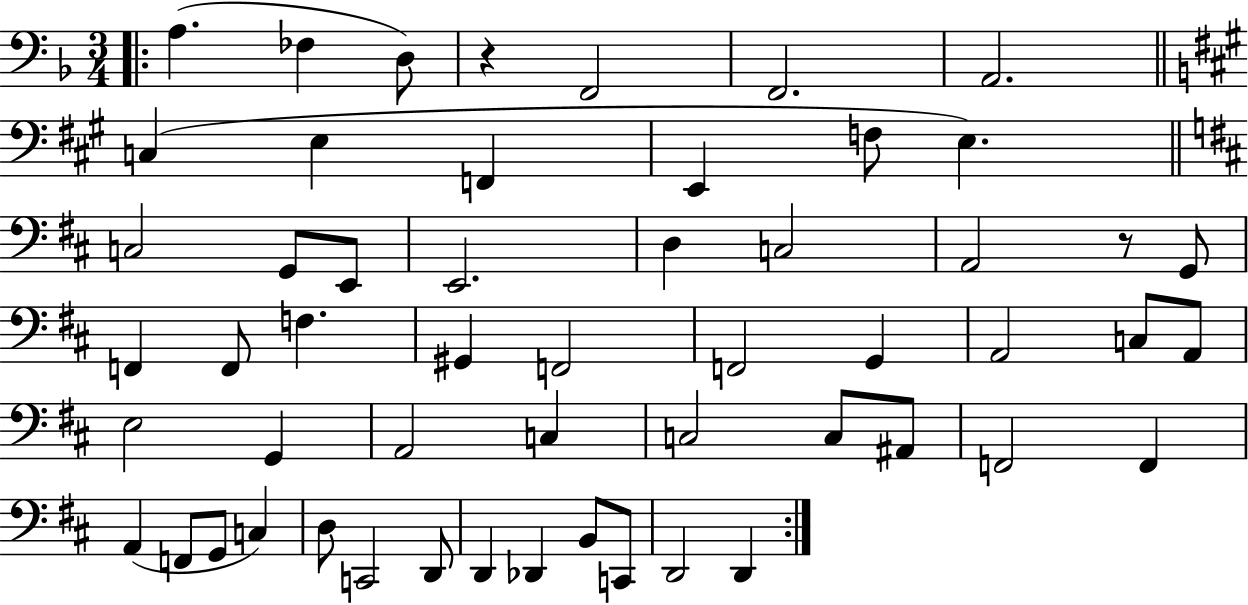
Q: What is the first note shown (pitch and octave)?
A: A3